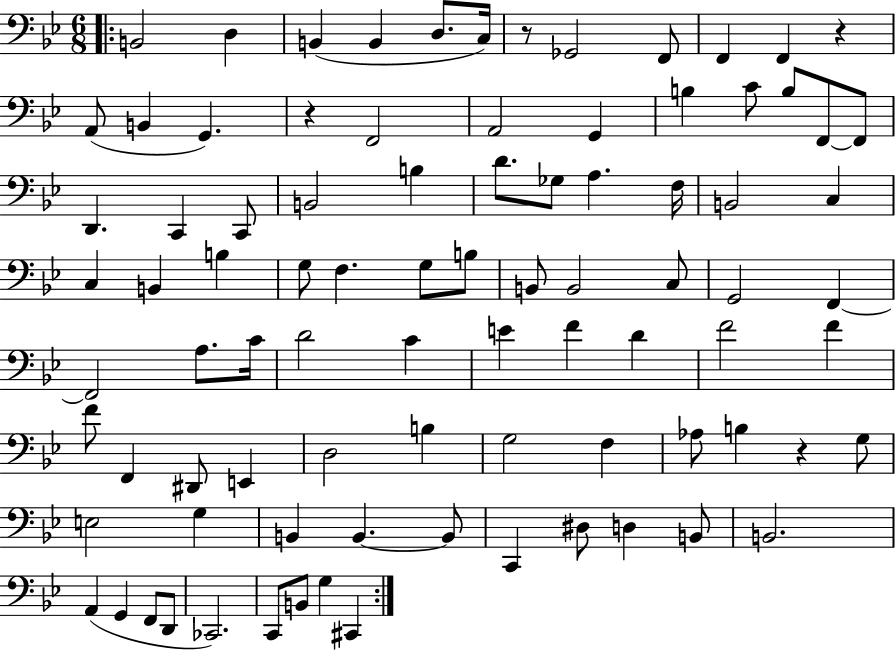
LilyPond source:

{
  \clef bass
  \numericTimeSignature
  \time 6/8
  \key bes \major
  \repeat volta 2 { \bar ".|:" b,2 d4 | b,4( b,4 d8. c16) | r8 ges,2 f,8 | f,4 f,4 r4 | \break a,8( b,4 g,4.) | r4 f,2 | a,2 g,4 | b4 c'8 b8 f,8~ f,8 | \break d,4. c,4 c,8 | b,2 b4 | d'8. ges8 a4. f16 | b,2 c4 | \break c4 b,4 b4 | g8 f4. g8 b8 | b,8 b,2 c8 | g,2 f,4~ | \break f,2 a8. c'16 | d'2 c'4 | e'4 f'4 d'4 | f'2 f'4 | \break f'8 f,4 dis,8 e,4 | d2 b4 | g2 f4 | aes8 b4 r4 g8 | \break e2 g4 | b,4 b,4.~ b,8 | c,4 dis8 d4 b,8 | b,2. | \break a,4( g,4 f,8 d,8 | ces,2.) | c,8 b,8 g4 cis,4 | }
}